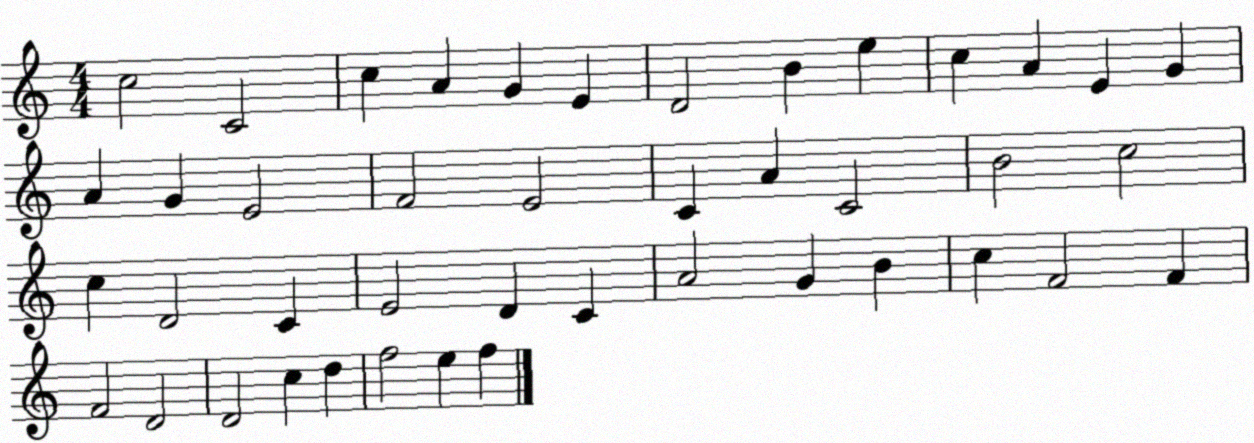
X:1
T:
M:4/4
L:1/8
K:C
c4 C4 | c2 A2 G2 E2 | D4 B2 e2 | c2 A2 E2 G2 |
A2 G2 E4 | F4 E4 | C2 A2 C4 | B4 c4 |
c2 D4 C2 | E4 D2 C2 | A4 G2 B2 | c2 F4 F2 |
F4 D4 | D4 c2 d2 | f4 e2 f2 |]